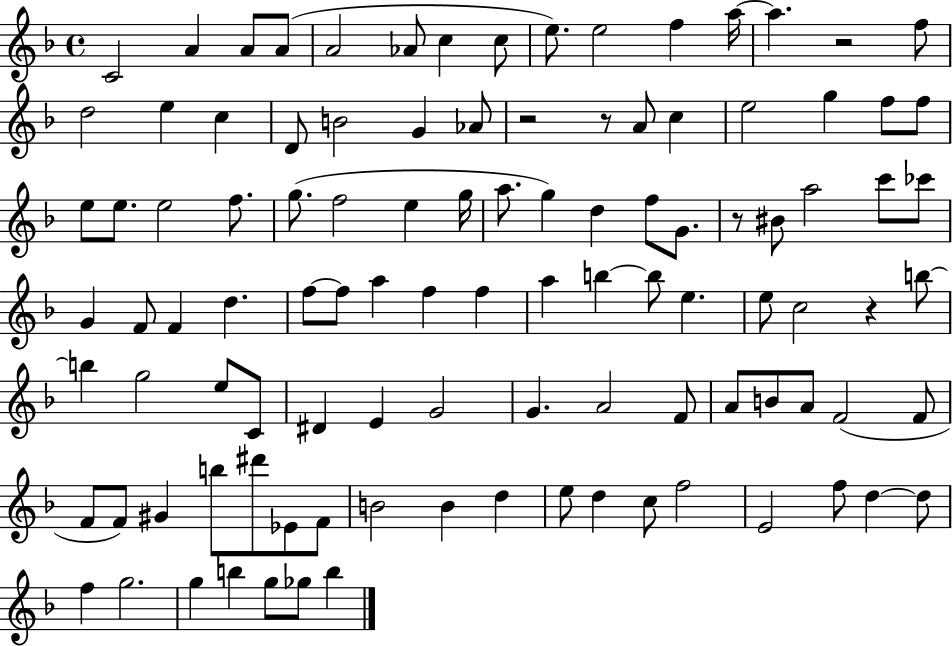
{
  \clef treble
  \time 4/4
  \defaultTimeSignature
  \key f \major
  c'2 a'4 a'8 a'8( | a'2 aes'8 c''4 c''8 | e''8.) e''2 f''4 a''16~ | a''4. r2 f''8 | \break d''2 e''4 c''4 | d'8 b'2 g'4 aes'8 | r2 r8 a'8 c''4 | e''2 g''4 f''8 f''8 | \break e''8 e''8. e''2 f''8. | g''8.( f''2 e''4 g''16 | a''8. g''4) d''4 f''8 g'8. | r8 bis'8 a''2 c'''8 ces'''8 | \break g'4 f'8 f'4 d''4. | f''8~ f''8 a''4 f''4 f''4 | a''4 b''4~ b''8 e''4. | e''8 c''2 r4 b''8~ | \break b''4 g''2 e''8 c'8 | dis'4 e'4 g'2 | g'4. a'2 f'8 | a'8 b'8 a'8 f'2( f'8 | \break f'8 f'8) gis'4 b''8 dis'''8 ees'8 f'8 | b'2 b'4 d''4 | e''8 d''4 c''8 f''2 | e'2 f''8 d''4~ d''8 | \break f''4 g''2. | g''4 b''4 g''8 ges''8 b''4 | \bar "|."
}